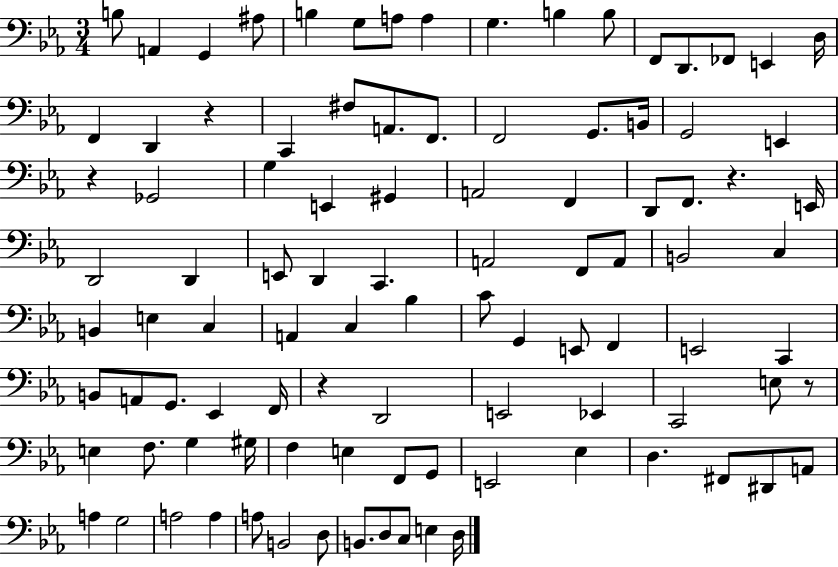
B3/e A2/q G2/q A#3/e B3/q G3/e A3/e A3/q G3/q. B3/q B3/e F2/e D2/e. Fb2/e E2/q D3/s F2/q D2/q R/q C2/q F#3/e A2/e. F2/e. F2/h G2/e. B2/s G2/h E2/q R/q Gb2/h G3/q E2/q G#2/q A2/h F2/q D2/e F2/e. R/q. E2/s D2/h D2/q E2/e D2/q C2/q. A2/h F2/e A2/e B2/h C3/q B2/q E3/q C3/q A2/q C3/q Bb3/q C4/e G2/q E2/e F2/q E2/h C2/q B2/e A2/e G2/e. Eb2/q F2/s R/q D2/h E2/h Eb2/q C2/h E3/e R/e E3/q F3/e. G3/q G#3/s F3/q E3/q F2/e G2/e E2/h Eb3/q D3/q. F#2/e D#2/e A2/e A3/q G3/h A3/h A3/q A3/e B2/h D3/e B2/e. D3/e C3/e E3/q D3/s